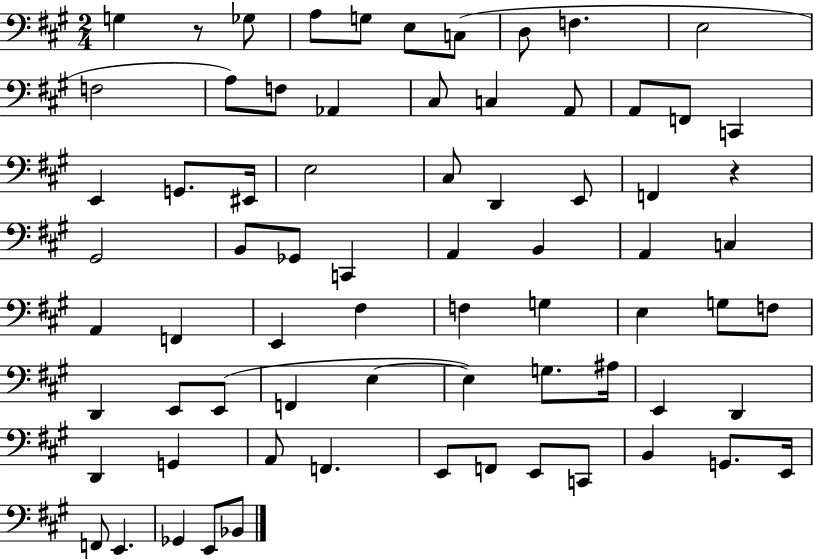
X:1
T:
M:2/4
L:1/8
K:A clef=bass
=G,2 z _G, | A, =G, E, (=C, | D, =F,3 | E,4 |
=F,4 | A,) =F, _A,,2 | C, =C,2 A,, | A,, =F,, =C,,2 |
E,,2 =G,,3/2 ^E,,/2 | E,4 | C, D,,2 E,, | =F,,2 z2 |
G,,4 | B,, _G,, =C,,2 | A,,2 B,,2 | A,,2 =C,2 |
A,,2 =F,,2 | E,,2 F,2 | =F,2 =G,2 | E,2 =G, =F, |
D,,2 E,, (E,, | =F,,2 E,2- | E,2) =G,3/2 ^A,/2 | E,,2 D,,2 |
D,,2 =G,,2 | A,, =F,,3 | E,, =F,, E,, =C,, | B,,2 =G,,3/2 E,,/2 |
=F,, E,,3 | _G,,2 E,, _B,, |]